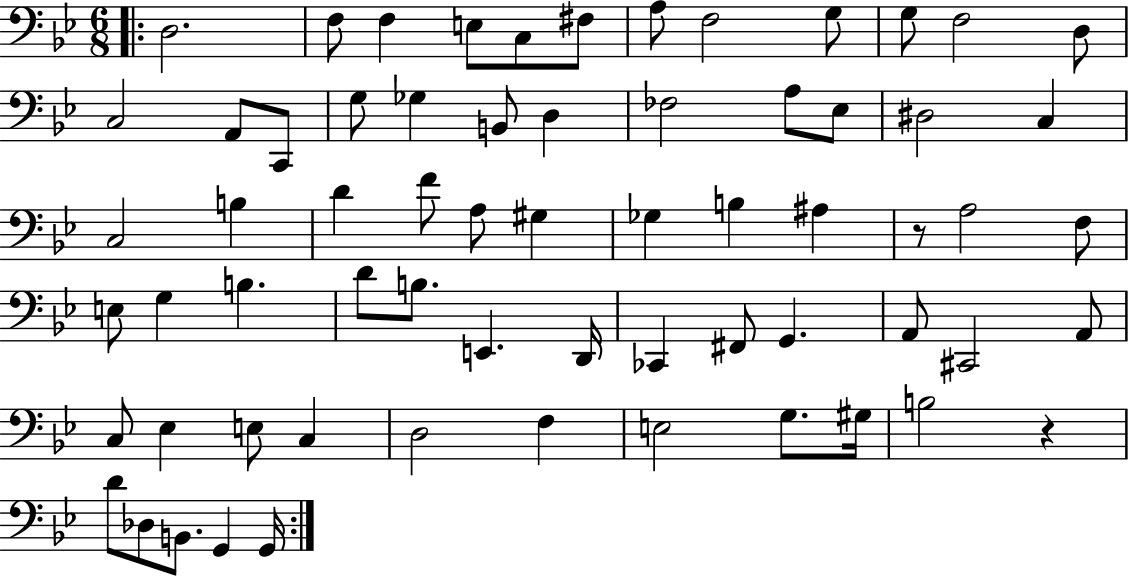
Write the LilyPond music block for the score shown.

{
  \clef bass
  \numericTimeSignature
  \time 6/8
  \key bes \major
  \repeat volta 2 { \bar ".|:" d2. | f8 f4 e8 c8 fis8 | a8 f2 g8 | g8 f2 d8 | \break c2 a,8 c,8 | g8 ges4 b,8 d4 | fes2 a8 ees8 | dis2 c4 | \break c2 b4 | d'4 f'8 a8 gis4 | ges4 b4 ais4 | r8 a2 f8 | \break e8 g4 b4. | d'8 b8. e,4. d,16 | ces,4 fis,8 g,4. | a,8 cis,2 a,8 | \break c8 ees4 e8 c4 | d2 f4 | e2 g8. gis16 | b2 r4 | \break d'8 des8 b,8. g,4 g,16 | }
}